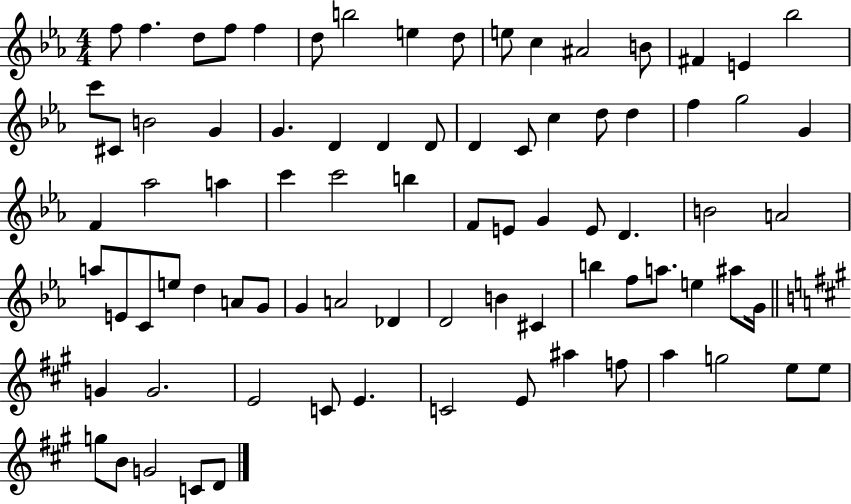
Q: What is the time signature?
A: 4/4